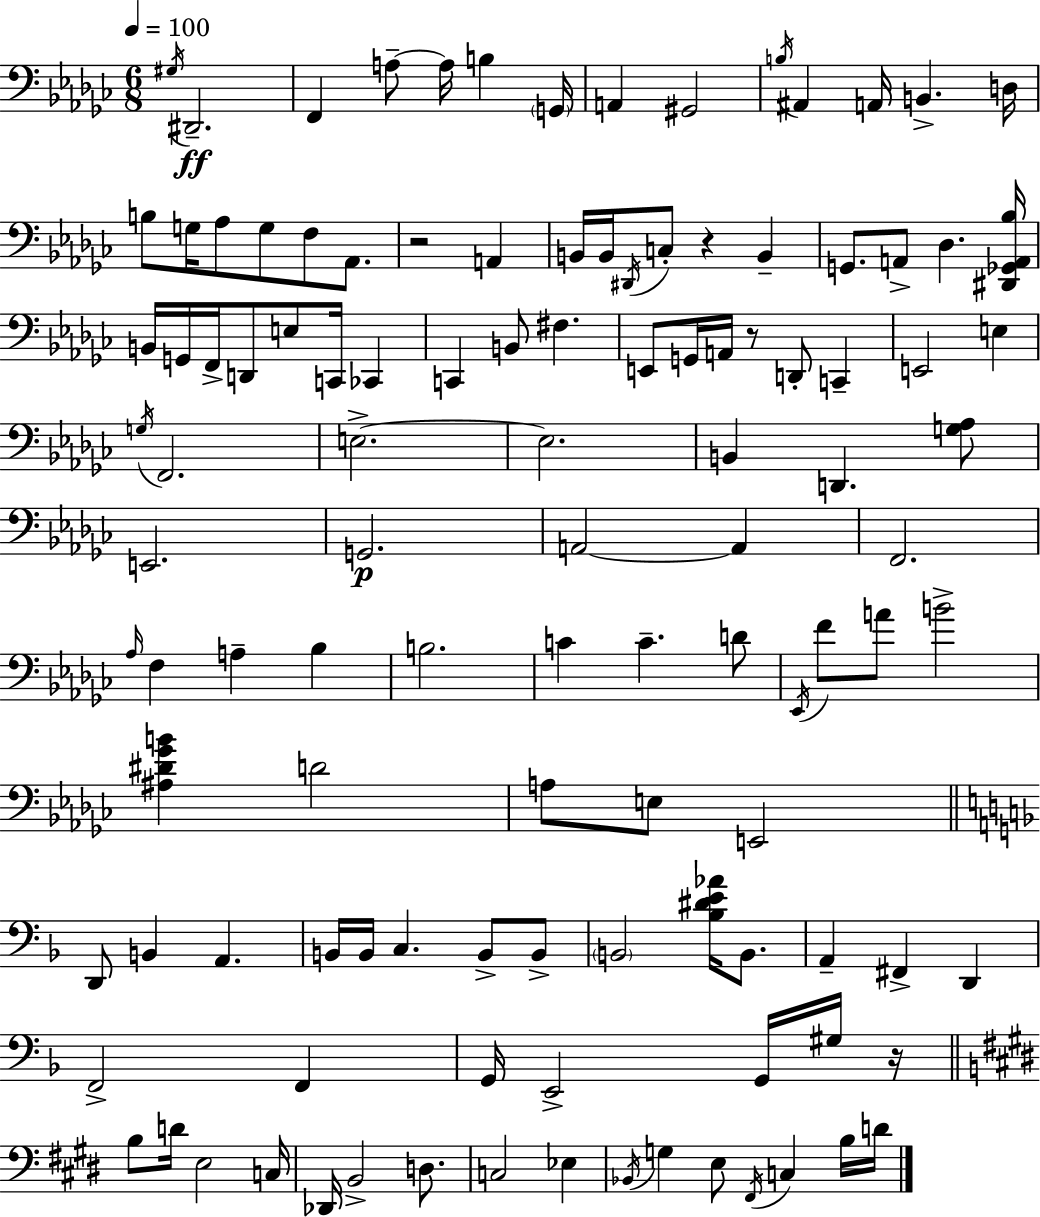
{
  \clef bass
  \numericTimeSignature
  \time 6/8
  \key ees \minor
  \tempo 4 = 100
  \acciaccatura { gis16 }\ff dis,2.-- | f,4 a8--~ a16 b4 \parenthesize g,16 | a,4 gis,2 | \acciaccatura { b16 } ais,4 a,16 b,4.-> d16 | \break b8 g16 aes8 g8 f8 aes,8. | r2 a,4 | b,16 b,16 \acciaccatura { dis,16 } c8-. r4 b,4-- | g,8. a,8-> des4. <dis, ges, a, bes>16 | \break b,16 g,16 f,16-> d,8 e8 c,16 ces,4 | c,4 b,8 fis4. | e,8 g,16 a,16 r8 d,8-. c,4-- | e,2 e4 | \break \acciaccatura { g16 } f,2. | e2.->~ | e2. | b,4 d,4. <g aes>8 | \break e,2. | g,2.\p | a,2~ a,4 | f,2. | \break \grace { aes16 } f4 a4-- bes4 | b2. | c'4 c'4.-- d'8 | \acciaccatura { ees,16 } f'8 a'8 b'2-> | \break <ais dis' ges' b'>4 d'2 | a8 e8 e,2 | \bar "||" \break \key f \major d,8 b,4 a,4. | b,16 b,16 c4. b,8-> b,8-> | \parenthesize b,2 <bes dis' e' aes'>16 b,8. | a,4-- fis,4-> d,4 | \break f,2-> f,4 | g,16 e,2-> g,16 gis16 r16 | \bar "||" \break \key e \major b8 d'16 e2 c16 | des,16 b,2-> d8. | c2 ees4 | \acciaccatura { bes,16 } g4 e8 \acciaccatura { fis,16 } c4 b16 d'16 | \break \bar "|."
}